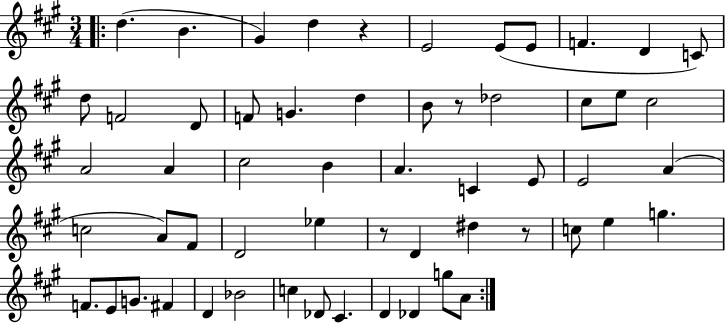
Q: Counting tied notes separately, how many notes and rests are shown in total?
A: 57